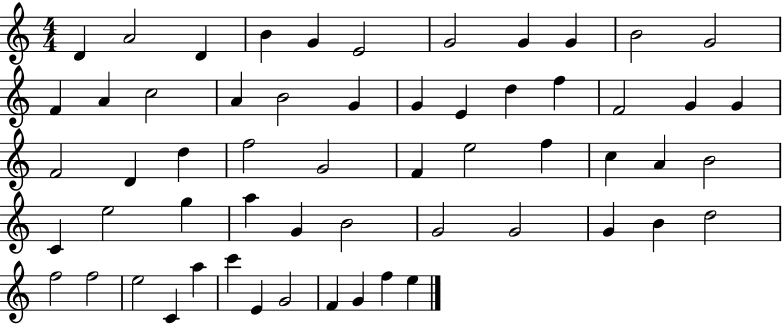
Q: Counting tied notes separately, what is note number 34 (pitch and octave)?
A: A4